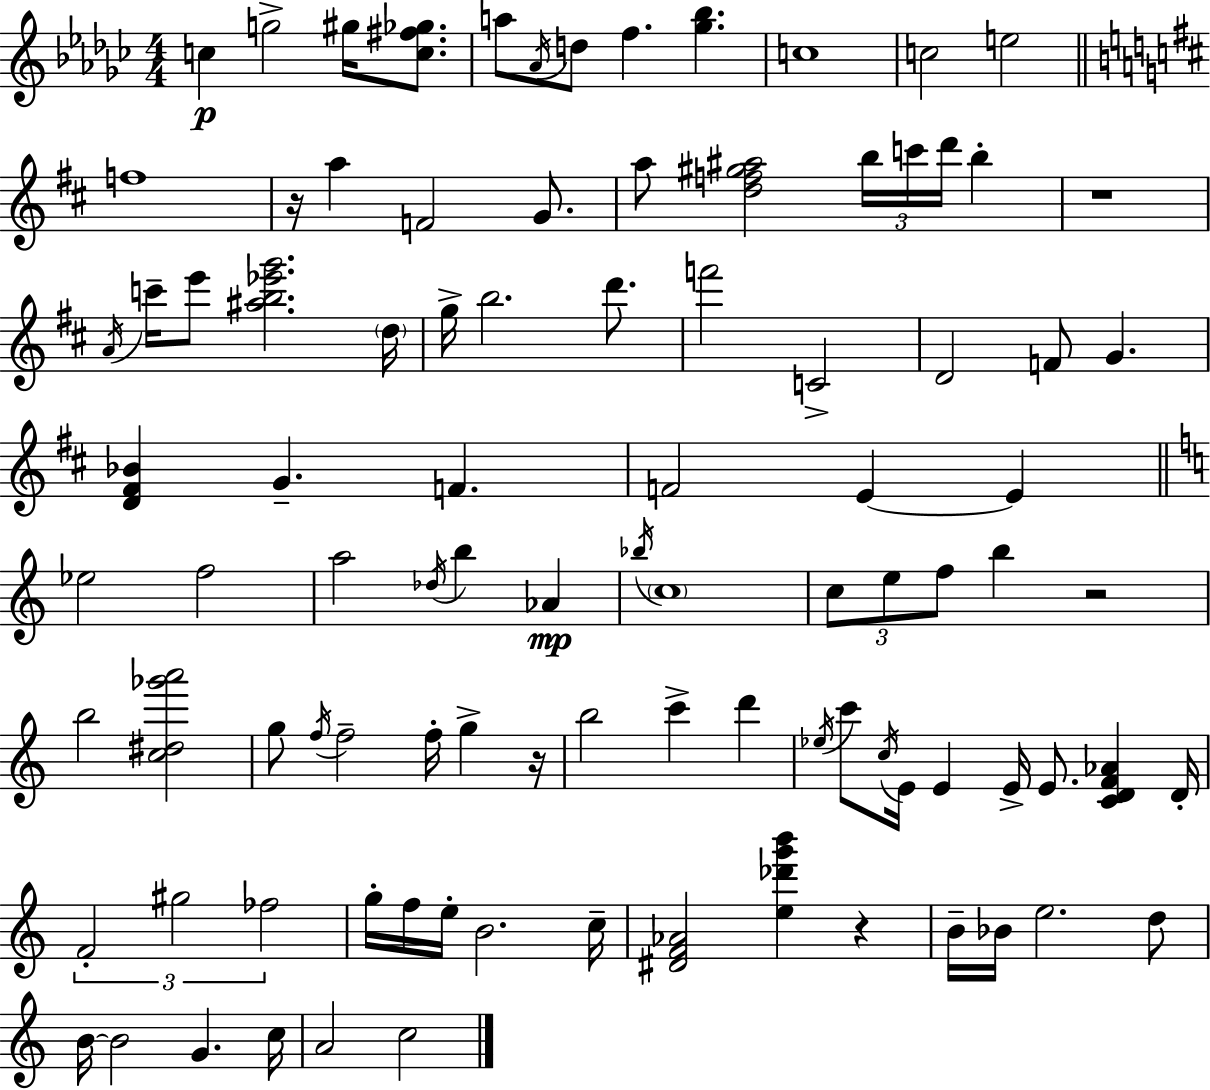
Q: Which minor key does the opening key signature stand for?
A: Eb minor